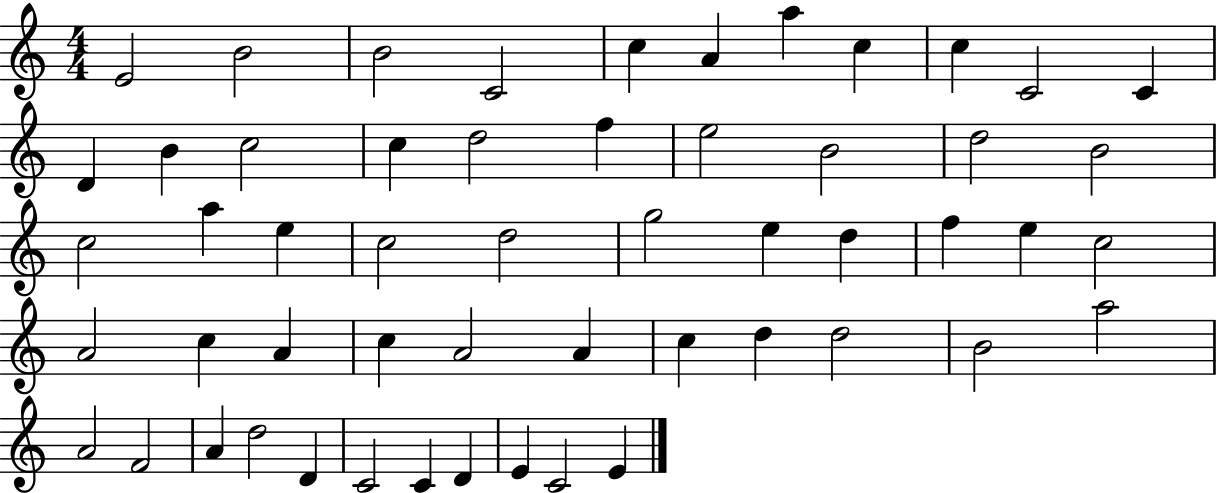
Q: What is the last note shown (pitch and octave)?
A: E4